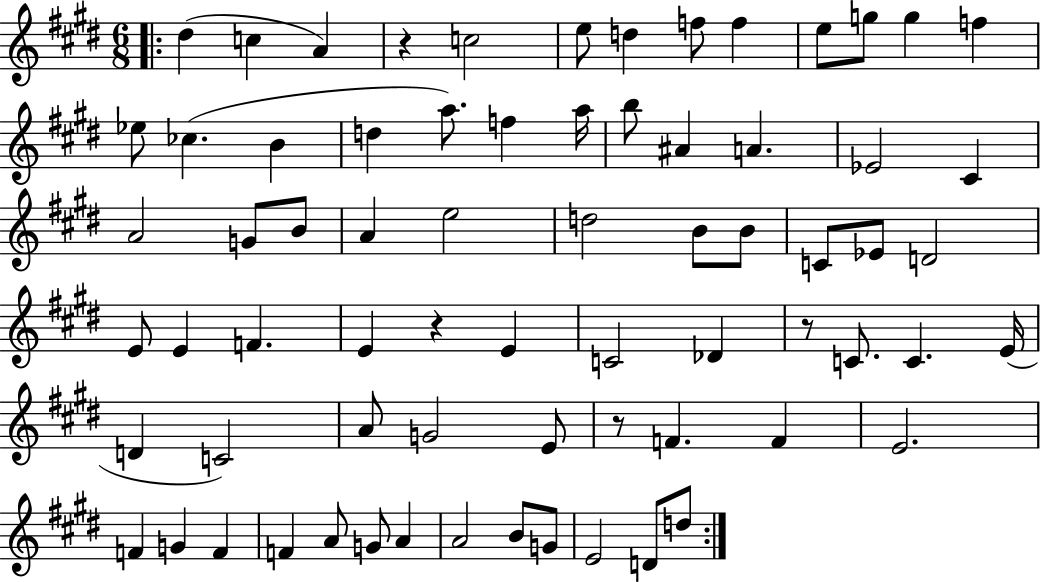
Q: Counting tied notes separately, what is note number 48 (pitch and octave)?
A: A4